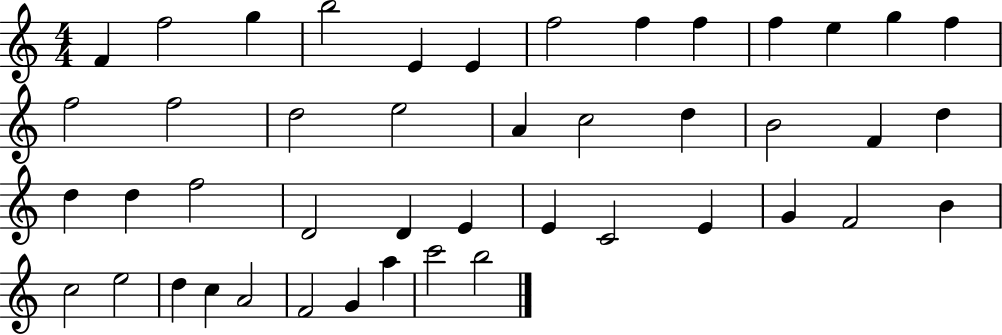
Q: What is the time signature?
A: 4/4